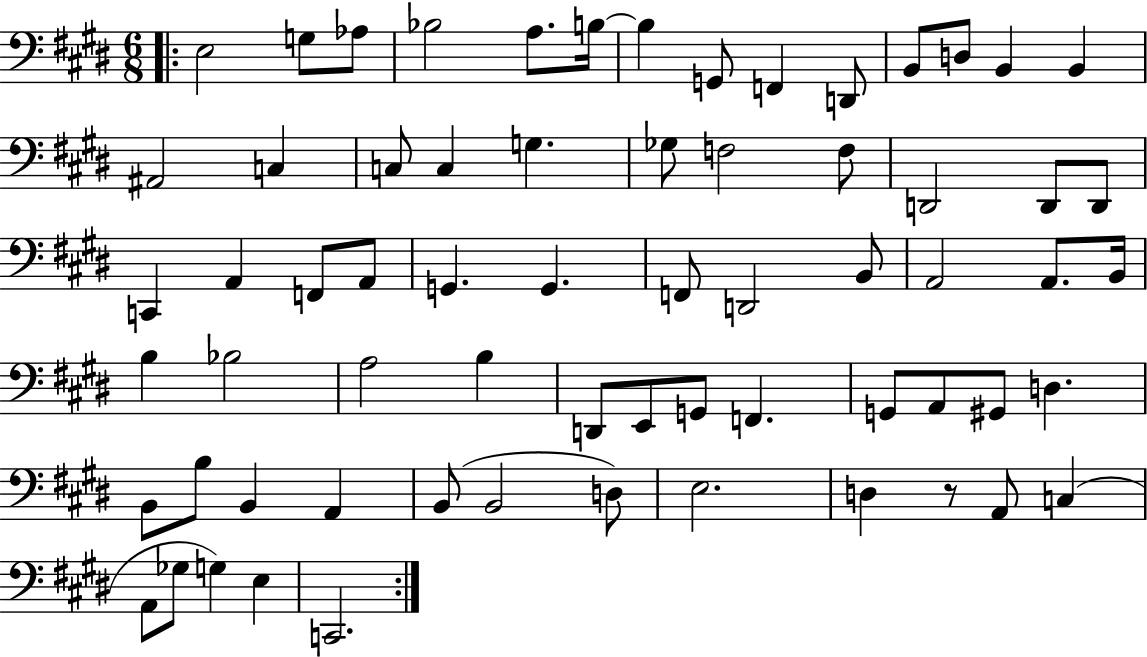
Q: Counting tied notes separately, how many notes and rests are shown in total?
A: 66